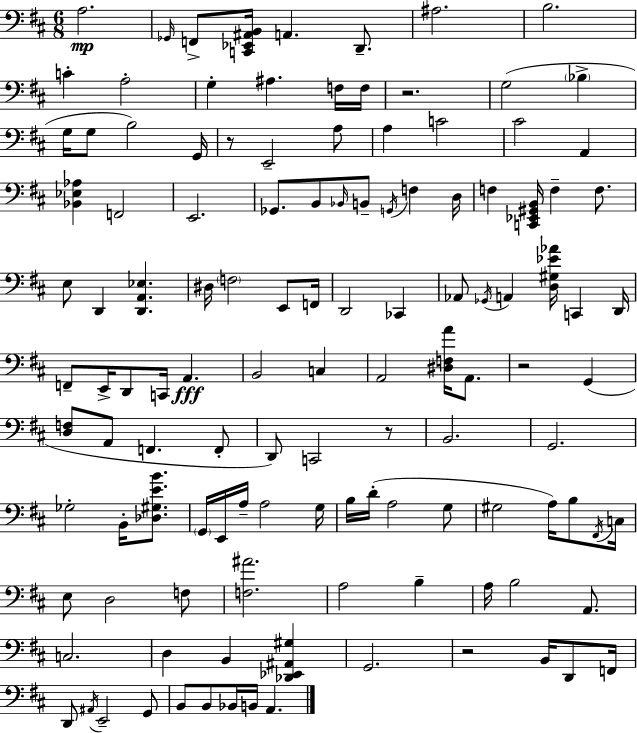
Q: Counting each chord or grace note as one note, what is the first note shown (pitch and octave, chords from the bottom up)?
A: A3